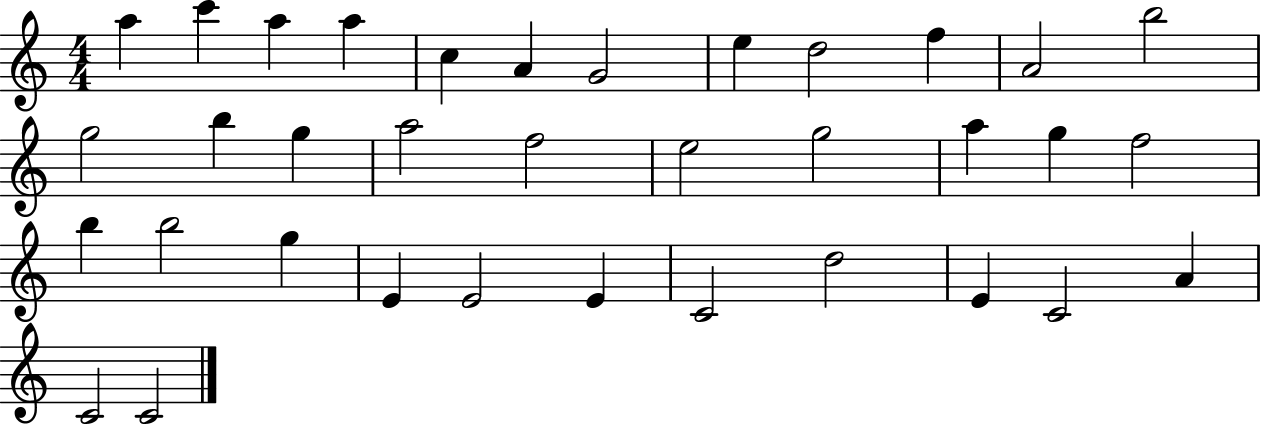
A5/q C6/q A5/q A5/q C5/q A4/q G4/h E5/q D5/h F5/q A4/h B5/h G5/h B5/q G5/q A5/h F5/h E5/h G5/h A5/q G5/q F5/h B5/q B5/h G5/q E4/q E4/h E4/q C4/h D5/h E4/q C4/h A4/q C4/h C4/h